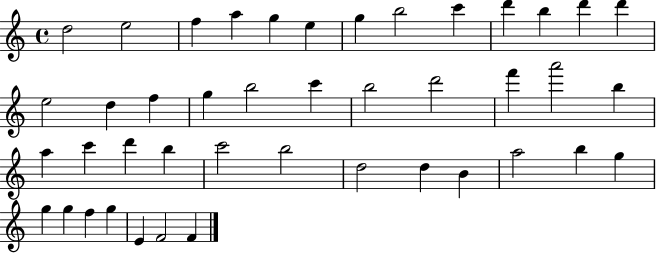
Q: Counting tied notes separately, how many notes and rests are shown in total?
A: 43